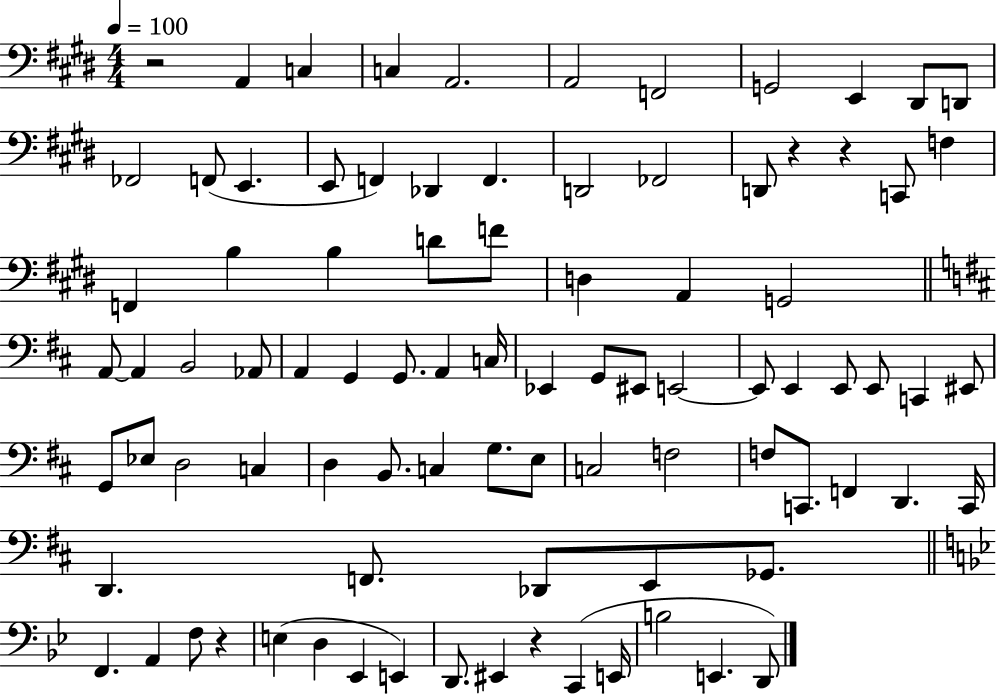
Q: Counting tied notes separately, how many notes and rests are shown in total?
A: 89